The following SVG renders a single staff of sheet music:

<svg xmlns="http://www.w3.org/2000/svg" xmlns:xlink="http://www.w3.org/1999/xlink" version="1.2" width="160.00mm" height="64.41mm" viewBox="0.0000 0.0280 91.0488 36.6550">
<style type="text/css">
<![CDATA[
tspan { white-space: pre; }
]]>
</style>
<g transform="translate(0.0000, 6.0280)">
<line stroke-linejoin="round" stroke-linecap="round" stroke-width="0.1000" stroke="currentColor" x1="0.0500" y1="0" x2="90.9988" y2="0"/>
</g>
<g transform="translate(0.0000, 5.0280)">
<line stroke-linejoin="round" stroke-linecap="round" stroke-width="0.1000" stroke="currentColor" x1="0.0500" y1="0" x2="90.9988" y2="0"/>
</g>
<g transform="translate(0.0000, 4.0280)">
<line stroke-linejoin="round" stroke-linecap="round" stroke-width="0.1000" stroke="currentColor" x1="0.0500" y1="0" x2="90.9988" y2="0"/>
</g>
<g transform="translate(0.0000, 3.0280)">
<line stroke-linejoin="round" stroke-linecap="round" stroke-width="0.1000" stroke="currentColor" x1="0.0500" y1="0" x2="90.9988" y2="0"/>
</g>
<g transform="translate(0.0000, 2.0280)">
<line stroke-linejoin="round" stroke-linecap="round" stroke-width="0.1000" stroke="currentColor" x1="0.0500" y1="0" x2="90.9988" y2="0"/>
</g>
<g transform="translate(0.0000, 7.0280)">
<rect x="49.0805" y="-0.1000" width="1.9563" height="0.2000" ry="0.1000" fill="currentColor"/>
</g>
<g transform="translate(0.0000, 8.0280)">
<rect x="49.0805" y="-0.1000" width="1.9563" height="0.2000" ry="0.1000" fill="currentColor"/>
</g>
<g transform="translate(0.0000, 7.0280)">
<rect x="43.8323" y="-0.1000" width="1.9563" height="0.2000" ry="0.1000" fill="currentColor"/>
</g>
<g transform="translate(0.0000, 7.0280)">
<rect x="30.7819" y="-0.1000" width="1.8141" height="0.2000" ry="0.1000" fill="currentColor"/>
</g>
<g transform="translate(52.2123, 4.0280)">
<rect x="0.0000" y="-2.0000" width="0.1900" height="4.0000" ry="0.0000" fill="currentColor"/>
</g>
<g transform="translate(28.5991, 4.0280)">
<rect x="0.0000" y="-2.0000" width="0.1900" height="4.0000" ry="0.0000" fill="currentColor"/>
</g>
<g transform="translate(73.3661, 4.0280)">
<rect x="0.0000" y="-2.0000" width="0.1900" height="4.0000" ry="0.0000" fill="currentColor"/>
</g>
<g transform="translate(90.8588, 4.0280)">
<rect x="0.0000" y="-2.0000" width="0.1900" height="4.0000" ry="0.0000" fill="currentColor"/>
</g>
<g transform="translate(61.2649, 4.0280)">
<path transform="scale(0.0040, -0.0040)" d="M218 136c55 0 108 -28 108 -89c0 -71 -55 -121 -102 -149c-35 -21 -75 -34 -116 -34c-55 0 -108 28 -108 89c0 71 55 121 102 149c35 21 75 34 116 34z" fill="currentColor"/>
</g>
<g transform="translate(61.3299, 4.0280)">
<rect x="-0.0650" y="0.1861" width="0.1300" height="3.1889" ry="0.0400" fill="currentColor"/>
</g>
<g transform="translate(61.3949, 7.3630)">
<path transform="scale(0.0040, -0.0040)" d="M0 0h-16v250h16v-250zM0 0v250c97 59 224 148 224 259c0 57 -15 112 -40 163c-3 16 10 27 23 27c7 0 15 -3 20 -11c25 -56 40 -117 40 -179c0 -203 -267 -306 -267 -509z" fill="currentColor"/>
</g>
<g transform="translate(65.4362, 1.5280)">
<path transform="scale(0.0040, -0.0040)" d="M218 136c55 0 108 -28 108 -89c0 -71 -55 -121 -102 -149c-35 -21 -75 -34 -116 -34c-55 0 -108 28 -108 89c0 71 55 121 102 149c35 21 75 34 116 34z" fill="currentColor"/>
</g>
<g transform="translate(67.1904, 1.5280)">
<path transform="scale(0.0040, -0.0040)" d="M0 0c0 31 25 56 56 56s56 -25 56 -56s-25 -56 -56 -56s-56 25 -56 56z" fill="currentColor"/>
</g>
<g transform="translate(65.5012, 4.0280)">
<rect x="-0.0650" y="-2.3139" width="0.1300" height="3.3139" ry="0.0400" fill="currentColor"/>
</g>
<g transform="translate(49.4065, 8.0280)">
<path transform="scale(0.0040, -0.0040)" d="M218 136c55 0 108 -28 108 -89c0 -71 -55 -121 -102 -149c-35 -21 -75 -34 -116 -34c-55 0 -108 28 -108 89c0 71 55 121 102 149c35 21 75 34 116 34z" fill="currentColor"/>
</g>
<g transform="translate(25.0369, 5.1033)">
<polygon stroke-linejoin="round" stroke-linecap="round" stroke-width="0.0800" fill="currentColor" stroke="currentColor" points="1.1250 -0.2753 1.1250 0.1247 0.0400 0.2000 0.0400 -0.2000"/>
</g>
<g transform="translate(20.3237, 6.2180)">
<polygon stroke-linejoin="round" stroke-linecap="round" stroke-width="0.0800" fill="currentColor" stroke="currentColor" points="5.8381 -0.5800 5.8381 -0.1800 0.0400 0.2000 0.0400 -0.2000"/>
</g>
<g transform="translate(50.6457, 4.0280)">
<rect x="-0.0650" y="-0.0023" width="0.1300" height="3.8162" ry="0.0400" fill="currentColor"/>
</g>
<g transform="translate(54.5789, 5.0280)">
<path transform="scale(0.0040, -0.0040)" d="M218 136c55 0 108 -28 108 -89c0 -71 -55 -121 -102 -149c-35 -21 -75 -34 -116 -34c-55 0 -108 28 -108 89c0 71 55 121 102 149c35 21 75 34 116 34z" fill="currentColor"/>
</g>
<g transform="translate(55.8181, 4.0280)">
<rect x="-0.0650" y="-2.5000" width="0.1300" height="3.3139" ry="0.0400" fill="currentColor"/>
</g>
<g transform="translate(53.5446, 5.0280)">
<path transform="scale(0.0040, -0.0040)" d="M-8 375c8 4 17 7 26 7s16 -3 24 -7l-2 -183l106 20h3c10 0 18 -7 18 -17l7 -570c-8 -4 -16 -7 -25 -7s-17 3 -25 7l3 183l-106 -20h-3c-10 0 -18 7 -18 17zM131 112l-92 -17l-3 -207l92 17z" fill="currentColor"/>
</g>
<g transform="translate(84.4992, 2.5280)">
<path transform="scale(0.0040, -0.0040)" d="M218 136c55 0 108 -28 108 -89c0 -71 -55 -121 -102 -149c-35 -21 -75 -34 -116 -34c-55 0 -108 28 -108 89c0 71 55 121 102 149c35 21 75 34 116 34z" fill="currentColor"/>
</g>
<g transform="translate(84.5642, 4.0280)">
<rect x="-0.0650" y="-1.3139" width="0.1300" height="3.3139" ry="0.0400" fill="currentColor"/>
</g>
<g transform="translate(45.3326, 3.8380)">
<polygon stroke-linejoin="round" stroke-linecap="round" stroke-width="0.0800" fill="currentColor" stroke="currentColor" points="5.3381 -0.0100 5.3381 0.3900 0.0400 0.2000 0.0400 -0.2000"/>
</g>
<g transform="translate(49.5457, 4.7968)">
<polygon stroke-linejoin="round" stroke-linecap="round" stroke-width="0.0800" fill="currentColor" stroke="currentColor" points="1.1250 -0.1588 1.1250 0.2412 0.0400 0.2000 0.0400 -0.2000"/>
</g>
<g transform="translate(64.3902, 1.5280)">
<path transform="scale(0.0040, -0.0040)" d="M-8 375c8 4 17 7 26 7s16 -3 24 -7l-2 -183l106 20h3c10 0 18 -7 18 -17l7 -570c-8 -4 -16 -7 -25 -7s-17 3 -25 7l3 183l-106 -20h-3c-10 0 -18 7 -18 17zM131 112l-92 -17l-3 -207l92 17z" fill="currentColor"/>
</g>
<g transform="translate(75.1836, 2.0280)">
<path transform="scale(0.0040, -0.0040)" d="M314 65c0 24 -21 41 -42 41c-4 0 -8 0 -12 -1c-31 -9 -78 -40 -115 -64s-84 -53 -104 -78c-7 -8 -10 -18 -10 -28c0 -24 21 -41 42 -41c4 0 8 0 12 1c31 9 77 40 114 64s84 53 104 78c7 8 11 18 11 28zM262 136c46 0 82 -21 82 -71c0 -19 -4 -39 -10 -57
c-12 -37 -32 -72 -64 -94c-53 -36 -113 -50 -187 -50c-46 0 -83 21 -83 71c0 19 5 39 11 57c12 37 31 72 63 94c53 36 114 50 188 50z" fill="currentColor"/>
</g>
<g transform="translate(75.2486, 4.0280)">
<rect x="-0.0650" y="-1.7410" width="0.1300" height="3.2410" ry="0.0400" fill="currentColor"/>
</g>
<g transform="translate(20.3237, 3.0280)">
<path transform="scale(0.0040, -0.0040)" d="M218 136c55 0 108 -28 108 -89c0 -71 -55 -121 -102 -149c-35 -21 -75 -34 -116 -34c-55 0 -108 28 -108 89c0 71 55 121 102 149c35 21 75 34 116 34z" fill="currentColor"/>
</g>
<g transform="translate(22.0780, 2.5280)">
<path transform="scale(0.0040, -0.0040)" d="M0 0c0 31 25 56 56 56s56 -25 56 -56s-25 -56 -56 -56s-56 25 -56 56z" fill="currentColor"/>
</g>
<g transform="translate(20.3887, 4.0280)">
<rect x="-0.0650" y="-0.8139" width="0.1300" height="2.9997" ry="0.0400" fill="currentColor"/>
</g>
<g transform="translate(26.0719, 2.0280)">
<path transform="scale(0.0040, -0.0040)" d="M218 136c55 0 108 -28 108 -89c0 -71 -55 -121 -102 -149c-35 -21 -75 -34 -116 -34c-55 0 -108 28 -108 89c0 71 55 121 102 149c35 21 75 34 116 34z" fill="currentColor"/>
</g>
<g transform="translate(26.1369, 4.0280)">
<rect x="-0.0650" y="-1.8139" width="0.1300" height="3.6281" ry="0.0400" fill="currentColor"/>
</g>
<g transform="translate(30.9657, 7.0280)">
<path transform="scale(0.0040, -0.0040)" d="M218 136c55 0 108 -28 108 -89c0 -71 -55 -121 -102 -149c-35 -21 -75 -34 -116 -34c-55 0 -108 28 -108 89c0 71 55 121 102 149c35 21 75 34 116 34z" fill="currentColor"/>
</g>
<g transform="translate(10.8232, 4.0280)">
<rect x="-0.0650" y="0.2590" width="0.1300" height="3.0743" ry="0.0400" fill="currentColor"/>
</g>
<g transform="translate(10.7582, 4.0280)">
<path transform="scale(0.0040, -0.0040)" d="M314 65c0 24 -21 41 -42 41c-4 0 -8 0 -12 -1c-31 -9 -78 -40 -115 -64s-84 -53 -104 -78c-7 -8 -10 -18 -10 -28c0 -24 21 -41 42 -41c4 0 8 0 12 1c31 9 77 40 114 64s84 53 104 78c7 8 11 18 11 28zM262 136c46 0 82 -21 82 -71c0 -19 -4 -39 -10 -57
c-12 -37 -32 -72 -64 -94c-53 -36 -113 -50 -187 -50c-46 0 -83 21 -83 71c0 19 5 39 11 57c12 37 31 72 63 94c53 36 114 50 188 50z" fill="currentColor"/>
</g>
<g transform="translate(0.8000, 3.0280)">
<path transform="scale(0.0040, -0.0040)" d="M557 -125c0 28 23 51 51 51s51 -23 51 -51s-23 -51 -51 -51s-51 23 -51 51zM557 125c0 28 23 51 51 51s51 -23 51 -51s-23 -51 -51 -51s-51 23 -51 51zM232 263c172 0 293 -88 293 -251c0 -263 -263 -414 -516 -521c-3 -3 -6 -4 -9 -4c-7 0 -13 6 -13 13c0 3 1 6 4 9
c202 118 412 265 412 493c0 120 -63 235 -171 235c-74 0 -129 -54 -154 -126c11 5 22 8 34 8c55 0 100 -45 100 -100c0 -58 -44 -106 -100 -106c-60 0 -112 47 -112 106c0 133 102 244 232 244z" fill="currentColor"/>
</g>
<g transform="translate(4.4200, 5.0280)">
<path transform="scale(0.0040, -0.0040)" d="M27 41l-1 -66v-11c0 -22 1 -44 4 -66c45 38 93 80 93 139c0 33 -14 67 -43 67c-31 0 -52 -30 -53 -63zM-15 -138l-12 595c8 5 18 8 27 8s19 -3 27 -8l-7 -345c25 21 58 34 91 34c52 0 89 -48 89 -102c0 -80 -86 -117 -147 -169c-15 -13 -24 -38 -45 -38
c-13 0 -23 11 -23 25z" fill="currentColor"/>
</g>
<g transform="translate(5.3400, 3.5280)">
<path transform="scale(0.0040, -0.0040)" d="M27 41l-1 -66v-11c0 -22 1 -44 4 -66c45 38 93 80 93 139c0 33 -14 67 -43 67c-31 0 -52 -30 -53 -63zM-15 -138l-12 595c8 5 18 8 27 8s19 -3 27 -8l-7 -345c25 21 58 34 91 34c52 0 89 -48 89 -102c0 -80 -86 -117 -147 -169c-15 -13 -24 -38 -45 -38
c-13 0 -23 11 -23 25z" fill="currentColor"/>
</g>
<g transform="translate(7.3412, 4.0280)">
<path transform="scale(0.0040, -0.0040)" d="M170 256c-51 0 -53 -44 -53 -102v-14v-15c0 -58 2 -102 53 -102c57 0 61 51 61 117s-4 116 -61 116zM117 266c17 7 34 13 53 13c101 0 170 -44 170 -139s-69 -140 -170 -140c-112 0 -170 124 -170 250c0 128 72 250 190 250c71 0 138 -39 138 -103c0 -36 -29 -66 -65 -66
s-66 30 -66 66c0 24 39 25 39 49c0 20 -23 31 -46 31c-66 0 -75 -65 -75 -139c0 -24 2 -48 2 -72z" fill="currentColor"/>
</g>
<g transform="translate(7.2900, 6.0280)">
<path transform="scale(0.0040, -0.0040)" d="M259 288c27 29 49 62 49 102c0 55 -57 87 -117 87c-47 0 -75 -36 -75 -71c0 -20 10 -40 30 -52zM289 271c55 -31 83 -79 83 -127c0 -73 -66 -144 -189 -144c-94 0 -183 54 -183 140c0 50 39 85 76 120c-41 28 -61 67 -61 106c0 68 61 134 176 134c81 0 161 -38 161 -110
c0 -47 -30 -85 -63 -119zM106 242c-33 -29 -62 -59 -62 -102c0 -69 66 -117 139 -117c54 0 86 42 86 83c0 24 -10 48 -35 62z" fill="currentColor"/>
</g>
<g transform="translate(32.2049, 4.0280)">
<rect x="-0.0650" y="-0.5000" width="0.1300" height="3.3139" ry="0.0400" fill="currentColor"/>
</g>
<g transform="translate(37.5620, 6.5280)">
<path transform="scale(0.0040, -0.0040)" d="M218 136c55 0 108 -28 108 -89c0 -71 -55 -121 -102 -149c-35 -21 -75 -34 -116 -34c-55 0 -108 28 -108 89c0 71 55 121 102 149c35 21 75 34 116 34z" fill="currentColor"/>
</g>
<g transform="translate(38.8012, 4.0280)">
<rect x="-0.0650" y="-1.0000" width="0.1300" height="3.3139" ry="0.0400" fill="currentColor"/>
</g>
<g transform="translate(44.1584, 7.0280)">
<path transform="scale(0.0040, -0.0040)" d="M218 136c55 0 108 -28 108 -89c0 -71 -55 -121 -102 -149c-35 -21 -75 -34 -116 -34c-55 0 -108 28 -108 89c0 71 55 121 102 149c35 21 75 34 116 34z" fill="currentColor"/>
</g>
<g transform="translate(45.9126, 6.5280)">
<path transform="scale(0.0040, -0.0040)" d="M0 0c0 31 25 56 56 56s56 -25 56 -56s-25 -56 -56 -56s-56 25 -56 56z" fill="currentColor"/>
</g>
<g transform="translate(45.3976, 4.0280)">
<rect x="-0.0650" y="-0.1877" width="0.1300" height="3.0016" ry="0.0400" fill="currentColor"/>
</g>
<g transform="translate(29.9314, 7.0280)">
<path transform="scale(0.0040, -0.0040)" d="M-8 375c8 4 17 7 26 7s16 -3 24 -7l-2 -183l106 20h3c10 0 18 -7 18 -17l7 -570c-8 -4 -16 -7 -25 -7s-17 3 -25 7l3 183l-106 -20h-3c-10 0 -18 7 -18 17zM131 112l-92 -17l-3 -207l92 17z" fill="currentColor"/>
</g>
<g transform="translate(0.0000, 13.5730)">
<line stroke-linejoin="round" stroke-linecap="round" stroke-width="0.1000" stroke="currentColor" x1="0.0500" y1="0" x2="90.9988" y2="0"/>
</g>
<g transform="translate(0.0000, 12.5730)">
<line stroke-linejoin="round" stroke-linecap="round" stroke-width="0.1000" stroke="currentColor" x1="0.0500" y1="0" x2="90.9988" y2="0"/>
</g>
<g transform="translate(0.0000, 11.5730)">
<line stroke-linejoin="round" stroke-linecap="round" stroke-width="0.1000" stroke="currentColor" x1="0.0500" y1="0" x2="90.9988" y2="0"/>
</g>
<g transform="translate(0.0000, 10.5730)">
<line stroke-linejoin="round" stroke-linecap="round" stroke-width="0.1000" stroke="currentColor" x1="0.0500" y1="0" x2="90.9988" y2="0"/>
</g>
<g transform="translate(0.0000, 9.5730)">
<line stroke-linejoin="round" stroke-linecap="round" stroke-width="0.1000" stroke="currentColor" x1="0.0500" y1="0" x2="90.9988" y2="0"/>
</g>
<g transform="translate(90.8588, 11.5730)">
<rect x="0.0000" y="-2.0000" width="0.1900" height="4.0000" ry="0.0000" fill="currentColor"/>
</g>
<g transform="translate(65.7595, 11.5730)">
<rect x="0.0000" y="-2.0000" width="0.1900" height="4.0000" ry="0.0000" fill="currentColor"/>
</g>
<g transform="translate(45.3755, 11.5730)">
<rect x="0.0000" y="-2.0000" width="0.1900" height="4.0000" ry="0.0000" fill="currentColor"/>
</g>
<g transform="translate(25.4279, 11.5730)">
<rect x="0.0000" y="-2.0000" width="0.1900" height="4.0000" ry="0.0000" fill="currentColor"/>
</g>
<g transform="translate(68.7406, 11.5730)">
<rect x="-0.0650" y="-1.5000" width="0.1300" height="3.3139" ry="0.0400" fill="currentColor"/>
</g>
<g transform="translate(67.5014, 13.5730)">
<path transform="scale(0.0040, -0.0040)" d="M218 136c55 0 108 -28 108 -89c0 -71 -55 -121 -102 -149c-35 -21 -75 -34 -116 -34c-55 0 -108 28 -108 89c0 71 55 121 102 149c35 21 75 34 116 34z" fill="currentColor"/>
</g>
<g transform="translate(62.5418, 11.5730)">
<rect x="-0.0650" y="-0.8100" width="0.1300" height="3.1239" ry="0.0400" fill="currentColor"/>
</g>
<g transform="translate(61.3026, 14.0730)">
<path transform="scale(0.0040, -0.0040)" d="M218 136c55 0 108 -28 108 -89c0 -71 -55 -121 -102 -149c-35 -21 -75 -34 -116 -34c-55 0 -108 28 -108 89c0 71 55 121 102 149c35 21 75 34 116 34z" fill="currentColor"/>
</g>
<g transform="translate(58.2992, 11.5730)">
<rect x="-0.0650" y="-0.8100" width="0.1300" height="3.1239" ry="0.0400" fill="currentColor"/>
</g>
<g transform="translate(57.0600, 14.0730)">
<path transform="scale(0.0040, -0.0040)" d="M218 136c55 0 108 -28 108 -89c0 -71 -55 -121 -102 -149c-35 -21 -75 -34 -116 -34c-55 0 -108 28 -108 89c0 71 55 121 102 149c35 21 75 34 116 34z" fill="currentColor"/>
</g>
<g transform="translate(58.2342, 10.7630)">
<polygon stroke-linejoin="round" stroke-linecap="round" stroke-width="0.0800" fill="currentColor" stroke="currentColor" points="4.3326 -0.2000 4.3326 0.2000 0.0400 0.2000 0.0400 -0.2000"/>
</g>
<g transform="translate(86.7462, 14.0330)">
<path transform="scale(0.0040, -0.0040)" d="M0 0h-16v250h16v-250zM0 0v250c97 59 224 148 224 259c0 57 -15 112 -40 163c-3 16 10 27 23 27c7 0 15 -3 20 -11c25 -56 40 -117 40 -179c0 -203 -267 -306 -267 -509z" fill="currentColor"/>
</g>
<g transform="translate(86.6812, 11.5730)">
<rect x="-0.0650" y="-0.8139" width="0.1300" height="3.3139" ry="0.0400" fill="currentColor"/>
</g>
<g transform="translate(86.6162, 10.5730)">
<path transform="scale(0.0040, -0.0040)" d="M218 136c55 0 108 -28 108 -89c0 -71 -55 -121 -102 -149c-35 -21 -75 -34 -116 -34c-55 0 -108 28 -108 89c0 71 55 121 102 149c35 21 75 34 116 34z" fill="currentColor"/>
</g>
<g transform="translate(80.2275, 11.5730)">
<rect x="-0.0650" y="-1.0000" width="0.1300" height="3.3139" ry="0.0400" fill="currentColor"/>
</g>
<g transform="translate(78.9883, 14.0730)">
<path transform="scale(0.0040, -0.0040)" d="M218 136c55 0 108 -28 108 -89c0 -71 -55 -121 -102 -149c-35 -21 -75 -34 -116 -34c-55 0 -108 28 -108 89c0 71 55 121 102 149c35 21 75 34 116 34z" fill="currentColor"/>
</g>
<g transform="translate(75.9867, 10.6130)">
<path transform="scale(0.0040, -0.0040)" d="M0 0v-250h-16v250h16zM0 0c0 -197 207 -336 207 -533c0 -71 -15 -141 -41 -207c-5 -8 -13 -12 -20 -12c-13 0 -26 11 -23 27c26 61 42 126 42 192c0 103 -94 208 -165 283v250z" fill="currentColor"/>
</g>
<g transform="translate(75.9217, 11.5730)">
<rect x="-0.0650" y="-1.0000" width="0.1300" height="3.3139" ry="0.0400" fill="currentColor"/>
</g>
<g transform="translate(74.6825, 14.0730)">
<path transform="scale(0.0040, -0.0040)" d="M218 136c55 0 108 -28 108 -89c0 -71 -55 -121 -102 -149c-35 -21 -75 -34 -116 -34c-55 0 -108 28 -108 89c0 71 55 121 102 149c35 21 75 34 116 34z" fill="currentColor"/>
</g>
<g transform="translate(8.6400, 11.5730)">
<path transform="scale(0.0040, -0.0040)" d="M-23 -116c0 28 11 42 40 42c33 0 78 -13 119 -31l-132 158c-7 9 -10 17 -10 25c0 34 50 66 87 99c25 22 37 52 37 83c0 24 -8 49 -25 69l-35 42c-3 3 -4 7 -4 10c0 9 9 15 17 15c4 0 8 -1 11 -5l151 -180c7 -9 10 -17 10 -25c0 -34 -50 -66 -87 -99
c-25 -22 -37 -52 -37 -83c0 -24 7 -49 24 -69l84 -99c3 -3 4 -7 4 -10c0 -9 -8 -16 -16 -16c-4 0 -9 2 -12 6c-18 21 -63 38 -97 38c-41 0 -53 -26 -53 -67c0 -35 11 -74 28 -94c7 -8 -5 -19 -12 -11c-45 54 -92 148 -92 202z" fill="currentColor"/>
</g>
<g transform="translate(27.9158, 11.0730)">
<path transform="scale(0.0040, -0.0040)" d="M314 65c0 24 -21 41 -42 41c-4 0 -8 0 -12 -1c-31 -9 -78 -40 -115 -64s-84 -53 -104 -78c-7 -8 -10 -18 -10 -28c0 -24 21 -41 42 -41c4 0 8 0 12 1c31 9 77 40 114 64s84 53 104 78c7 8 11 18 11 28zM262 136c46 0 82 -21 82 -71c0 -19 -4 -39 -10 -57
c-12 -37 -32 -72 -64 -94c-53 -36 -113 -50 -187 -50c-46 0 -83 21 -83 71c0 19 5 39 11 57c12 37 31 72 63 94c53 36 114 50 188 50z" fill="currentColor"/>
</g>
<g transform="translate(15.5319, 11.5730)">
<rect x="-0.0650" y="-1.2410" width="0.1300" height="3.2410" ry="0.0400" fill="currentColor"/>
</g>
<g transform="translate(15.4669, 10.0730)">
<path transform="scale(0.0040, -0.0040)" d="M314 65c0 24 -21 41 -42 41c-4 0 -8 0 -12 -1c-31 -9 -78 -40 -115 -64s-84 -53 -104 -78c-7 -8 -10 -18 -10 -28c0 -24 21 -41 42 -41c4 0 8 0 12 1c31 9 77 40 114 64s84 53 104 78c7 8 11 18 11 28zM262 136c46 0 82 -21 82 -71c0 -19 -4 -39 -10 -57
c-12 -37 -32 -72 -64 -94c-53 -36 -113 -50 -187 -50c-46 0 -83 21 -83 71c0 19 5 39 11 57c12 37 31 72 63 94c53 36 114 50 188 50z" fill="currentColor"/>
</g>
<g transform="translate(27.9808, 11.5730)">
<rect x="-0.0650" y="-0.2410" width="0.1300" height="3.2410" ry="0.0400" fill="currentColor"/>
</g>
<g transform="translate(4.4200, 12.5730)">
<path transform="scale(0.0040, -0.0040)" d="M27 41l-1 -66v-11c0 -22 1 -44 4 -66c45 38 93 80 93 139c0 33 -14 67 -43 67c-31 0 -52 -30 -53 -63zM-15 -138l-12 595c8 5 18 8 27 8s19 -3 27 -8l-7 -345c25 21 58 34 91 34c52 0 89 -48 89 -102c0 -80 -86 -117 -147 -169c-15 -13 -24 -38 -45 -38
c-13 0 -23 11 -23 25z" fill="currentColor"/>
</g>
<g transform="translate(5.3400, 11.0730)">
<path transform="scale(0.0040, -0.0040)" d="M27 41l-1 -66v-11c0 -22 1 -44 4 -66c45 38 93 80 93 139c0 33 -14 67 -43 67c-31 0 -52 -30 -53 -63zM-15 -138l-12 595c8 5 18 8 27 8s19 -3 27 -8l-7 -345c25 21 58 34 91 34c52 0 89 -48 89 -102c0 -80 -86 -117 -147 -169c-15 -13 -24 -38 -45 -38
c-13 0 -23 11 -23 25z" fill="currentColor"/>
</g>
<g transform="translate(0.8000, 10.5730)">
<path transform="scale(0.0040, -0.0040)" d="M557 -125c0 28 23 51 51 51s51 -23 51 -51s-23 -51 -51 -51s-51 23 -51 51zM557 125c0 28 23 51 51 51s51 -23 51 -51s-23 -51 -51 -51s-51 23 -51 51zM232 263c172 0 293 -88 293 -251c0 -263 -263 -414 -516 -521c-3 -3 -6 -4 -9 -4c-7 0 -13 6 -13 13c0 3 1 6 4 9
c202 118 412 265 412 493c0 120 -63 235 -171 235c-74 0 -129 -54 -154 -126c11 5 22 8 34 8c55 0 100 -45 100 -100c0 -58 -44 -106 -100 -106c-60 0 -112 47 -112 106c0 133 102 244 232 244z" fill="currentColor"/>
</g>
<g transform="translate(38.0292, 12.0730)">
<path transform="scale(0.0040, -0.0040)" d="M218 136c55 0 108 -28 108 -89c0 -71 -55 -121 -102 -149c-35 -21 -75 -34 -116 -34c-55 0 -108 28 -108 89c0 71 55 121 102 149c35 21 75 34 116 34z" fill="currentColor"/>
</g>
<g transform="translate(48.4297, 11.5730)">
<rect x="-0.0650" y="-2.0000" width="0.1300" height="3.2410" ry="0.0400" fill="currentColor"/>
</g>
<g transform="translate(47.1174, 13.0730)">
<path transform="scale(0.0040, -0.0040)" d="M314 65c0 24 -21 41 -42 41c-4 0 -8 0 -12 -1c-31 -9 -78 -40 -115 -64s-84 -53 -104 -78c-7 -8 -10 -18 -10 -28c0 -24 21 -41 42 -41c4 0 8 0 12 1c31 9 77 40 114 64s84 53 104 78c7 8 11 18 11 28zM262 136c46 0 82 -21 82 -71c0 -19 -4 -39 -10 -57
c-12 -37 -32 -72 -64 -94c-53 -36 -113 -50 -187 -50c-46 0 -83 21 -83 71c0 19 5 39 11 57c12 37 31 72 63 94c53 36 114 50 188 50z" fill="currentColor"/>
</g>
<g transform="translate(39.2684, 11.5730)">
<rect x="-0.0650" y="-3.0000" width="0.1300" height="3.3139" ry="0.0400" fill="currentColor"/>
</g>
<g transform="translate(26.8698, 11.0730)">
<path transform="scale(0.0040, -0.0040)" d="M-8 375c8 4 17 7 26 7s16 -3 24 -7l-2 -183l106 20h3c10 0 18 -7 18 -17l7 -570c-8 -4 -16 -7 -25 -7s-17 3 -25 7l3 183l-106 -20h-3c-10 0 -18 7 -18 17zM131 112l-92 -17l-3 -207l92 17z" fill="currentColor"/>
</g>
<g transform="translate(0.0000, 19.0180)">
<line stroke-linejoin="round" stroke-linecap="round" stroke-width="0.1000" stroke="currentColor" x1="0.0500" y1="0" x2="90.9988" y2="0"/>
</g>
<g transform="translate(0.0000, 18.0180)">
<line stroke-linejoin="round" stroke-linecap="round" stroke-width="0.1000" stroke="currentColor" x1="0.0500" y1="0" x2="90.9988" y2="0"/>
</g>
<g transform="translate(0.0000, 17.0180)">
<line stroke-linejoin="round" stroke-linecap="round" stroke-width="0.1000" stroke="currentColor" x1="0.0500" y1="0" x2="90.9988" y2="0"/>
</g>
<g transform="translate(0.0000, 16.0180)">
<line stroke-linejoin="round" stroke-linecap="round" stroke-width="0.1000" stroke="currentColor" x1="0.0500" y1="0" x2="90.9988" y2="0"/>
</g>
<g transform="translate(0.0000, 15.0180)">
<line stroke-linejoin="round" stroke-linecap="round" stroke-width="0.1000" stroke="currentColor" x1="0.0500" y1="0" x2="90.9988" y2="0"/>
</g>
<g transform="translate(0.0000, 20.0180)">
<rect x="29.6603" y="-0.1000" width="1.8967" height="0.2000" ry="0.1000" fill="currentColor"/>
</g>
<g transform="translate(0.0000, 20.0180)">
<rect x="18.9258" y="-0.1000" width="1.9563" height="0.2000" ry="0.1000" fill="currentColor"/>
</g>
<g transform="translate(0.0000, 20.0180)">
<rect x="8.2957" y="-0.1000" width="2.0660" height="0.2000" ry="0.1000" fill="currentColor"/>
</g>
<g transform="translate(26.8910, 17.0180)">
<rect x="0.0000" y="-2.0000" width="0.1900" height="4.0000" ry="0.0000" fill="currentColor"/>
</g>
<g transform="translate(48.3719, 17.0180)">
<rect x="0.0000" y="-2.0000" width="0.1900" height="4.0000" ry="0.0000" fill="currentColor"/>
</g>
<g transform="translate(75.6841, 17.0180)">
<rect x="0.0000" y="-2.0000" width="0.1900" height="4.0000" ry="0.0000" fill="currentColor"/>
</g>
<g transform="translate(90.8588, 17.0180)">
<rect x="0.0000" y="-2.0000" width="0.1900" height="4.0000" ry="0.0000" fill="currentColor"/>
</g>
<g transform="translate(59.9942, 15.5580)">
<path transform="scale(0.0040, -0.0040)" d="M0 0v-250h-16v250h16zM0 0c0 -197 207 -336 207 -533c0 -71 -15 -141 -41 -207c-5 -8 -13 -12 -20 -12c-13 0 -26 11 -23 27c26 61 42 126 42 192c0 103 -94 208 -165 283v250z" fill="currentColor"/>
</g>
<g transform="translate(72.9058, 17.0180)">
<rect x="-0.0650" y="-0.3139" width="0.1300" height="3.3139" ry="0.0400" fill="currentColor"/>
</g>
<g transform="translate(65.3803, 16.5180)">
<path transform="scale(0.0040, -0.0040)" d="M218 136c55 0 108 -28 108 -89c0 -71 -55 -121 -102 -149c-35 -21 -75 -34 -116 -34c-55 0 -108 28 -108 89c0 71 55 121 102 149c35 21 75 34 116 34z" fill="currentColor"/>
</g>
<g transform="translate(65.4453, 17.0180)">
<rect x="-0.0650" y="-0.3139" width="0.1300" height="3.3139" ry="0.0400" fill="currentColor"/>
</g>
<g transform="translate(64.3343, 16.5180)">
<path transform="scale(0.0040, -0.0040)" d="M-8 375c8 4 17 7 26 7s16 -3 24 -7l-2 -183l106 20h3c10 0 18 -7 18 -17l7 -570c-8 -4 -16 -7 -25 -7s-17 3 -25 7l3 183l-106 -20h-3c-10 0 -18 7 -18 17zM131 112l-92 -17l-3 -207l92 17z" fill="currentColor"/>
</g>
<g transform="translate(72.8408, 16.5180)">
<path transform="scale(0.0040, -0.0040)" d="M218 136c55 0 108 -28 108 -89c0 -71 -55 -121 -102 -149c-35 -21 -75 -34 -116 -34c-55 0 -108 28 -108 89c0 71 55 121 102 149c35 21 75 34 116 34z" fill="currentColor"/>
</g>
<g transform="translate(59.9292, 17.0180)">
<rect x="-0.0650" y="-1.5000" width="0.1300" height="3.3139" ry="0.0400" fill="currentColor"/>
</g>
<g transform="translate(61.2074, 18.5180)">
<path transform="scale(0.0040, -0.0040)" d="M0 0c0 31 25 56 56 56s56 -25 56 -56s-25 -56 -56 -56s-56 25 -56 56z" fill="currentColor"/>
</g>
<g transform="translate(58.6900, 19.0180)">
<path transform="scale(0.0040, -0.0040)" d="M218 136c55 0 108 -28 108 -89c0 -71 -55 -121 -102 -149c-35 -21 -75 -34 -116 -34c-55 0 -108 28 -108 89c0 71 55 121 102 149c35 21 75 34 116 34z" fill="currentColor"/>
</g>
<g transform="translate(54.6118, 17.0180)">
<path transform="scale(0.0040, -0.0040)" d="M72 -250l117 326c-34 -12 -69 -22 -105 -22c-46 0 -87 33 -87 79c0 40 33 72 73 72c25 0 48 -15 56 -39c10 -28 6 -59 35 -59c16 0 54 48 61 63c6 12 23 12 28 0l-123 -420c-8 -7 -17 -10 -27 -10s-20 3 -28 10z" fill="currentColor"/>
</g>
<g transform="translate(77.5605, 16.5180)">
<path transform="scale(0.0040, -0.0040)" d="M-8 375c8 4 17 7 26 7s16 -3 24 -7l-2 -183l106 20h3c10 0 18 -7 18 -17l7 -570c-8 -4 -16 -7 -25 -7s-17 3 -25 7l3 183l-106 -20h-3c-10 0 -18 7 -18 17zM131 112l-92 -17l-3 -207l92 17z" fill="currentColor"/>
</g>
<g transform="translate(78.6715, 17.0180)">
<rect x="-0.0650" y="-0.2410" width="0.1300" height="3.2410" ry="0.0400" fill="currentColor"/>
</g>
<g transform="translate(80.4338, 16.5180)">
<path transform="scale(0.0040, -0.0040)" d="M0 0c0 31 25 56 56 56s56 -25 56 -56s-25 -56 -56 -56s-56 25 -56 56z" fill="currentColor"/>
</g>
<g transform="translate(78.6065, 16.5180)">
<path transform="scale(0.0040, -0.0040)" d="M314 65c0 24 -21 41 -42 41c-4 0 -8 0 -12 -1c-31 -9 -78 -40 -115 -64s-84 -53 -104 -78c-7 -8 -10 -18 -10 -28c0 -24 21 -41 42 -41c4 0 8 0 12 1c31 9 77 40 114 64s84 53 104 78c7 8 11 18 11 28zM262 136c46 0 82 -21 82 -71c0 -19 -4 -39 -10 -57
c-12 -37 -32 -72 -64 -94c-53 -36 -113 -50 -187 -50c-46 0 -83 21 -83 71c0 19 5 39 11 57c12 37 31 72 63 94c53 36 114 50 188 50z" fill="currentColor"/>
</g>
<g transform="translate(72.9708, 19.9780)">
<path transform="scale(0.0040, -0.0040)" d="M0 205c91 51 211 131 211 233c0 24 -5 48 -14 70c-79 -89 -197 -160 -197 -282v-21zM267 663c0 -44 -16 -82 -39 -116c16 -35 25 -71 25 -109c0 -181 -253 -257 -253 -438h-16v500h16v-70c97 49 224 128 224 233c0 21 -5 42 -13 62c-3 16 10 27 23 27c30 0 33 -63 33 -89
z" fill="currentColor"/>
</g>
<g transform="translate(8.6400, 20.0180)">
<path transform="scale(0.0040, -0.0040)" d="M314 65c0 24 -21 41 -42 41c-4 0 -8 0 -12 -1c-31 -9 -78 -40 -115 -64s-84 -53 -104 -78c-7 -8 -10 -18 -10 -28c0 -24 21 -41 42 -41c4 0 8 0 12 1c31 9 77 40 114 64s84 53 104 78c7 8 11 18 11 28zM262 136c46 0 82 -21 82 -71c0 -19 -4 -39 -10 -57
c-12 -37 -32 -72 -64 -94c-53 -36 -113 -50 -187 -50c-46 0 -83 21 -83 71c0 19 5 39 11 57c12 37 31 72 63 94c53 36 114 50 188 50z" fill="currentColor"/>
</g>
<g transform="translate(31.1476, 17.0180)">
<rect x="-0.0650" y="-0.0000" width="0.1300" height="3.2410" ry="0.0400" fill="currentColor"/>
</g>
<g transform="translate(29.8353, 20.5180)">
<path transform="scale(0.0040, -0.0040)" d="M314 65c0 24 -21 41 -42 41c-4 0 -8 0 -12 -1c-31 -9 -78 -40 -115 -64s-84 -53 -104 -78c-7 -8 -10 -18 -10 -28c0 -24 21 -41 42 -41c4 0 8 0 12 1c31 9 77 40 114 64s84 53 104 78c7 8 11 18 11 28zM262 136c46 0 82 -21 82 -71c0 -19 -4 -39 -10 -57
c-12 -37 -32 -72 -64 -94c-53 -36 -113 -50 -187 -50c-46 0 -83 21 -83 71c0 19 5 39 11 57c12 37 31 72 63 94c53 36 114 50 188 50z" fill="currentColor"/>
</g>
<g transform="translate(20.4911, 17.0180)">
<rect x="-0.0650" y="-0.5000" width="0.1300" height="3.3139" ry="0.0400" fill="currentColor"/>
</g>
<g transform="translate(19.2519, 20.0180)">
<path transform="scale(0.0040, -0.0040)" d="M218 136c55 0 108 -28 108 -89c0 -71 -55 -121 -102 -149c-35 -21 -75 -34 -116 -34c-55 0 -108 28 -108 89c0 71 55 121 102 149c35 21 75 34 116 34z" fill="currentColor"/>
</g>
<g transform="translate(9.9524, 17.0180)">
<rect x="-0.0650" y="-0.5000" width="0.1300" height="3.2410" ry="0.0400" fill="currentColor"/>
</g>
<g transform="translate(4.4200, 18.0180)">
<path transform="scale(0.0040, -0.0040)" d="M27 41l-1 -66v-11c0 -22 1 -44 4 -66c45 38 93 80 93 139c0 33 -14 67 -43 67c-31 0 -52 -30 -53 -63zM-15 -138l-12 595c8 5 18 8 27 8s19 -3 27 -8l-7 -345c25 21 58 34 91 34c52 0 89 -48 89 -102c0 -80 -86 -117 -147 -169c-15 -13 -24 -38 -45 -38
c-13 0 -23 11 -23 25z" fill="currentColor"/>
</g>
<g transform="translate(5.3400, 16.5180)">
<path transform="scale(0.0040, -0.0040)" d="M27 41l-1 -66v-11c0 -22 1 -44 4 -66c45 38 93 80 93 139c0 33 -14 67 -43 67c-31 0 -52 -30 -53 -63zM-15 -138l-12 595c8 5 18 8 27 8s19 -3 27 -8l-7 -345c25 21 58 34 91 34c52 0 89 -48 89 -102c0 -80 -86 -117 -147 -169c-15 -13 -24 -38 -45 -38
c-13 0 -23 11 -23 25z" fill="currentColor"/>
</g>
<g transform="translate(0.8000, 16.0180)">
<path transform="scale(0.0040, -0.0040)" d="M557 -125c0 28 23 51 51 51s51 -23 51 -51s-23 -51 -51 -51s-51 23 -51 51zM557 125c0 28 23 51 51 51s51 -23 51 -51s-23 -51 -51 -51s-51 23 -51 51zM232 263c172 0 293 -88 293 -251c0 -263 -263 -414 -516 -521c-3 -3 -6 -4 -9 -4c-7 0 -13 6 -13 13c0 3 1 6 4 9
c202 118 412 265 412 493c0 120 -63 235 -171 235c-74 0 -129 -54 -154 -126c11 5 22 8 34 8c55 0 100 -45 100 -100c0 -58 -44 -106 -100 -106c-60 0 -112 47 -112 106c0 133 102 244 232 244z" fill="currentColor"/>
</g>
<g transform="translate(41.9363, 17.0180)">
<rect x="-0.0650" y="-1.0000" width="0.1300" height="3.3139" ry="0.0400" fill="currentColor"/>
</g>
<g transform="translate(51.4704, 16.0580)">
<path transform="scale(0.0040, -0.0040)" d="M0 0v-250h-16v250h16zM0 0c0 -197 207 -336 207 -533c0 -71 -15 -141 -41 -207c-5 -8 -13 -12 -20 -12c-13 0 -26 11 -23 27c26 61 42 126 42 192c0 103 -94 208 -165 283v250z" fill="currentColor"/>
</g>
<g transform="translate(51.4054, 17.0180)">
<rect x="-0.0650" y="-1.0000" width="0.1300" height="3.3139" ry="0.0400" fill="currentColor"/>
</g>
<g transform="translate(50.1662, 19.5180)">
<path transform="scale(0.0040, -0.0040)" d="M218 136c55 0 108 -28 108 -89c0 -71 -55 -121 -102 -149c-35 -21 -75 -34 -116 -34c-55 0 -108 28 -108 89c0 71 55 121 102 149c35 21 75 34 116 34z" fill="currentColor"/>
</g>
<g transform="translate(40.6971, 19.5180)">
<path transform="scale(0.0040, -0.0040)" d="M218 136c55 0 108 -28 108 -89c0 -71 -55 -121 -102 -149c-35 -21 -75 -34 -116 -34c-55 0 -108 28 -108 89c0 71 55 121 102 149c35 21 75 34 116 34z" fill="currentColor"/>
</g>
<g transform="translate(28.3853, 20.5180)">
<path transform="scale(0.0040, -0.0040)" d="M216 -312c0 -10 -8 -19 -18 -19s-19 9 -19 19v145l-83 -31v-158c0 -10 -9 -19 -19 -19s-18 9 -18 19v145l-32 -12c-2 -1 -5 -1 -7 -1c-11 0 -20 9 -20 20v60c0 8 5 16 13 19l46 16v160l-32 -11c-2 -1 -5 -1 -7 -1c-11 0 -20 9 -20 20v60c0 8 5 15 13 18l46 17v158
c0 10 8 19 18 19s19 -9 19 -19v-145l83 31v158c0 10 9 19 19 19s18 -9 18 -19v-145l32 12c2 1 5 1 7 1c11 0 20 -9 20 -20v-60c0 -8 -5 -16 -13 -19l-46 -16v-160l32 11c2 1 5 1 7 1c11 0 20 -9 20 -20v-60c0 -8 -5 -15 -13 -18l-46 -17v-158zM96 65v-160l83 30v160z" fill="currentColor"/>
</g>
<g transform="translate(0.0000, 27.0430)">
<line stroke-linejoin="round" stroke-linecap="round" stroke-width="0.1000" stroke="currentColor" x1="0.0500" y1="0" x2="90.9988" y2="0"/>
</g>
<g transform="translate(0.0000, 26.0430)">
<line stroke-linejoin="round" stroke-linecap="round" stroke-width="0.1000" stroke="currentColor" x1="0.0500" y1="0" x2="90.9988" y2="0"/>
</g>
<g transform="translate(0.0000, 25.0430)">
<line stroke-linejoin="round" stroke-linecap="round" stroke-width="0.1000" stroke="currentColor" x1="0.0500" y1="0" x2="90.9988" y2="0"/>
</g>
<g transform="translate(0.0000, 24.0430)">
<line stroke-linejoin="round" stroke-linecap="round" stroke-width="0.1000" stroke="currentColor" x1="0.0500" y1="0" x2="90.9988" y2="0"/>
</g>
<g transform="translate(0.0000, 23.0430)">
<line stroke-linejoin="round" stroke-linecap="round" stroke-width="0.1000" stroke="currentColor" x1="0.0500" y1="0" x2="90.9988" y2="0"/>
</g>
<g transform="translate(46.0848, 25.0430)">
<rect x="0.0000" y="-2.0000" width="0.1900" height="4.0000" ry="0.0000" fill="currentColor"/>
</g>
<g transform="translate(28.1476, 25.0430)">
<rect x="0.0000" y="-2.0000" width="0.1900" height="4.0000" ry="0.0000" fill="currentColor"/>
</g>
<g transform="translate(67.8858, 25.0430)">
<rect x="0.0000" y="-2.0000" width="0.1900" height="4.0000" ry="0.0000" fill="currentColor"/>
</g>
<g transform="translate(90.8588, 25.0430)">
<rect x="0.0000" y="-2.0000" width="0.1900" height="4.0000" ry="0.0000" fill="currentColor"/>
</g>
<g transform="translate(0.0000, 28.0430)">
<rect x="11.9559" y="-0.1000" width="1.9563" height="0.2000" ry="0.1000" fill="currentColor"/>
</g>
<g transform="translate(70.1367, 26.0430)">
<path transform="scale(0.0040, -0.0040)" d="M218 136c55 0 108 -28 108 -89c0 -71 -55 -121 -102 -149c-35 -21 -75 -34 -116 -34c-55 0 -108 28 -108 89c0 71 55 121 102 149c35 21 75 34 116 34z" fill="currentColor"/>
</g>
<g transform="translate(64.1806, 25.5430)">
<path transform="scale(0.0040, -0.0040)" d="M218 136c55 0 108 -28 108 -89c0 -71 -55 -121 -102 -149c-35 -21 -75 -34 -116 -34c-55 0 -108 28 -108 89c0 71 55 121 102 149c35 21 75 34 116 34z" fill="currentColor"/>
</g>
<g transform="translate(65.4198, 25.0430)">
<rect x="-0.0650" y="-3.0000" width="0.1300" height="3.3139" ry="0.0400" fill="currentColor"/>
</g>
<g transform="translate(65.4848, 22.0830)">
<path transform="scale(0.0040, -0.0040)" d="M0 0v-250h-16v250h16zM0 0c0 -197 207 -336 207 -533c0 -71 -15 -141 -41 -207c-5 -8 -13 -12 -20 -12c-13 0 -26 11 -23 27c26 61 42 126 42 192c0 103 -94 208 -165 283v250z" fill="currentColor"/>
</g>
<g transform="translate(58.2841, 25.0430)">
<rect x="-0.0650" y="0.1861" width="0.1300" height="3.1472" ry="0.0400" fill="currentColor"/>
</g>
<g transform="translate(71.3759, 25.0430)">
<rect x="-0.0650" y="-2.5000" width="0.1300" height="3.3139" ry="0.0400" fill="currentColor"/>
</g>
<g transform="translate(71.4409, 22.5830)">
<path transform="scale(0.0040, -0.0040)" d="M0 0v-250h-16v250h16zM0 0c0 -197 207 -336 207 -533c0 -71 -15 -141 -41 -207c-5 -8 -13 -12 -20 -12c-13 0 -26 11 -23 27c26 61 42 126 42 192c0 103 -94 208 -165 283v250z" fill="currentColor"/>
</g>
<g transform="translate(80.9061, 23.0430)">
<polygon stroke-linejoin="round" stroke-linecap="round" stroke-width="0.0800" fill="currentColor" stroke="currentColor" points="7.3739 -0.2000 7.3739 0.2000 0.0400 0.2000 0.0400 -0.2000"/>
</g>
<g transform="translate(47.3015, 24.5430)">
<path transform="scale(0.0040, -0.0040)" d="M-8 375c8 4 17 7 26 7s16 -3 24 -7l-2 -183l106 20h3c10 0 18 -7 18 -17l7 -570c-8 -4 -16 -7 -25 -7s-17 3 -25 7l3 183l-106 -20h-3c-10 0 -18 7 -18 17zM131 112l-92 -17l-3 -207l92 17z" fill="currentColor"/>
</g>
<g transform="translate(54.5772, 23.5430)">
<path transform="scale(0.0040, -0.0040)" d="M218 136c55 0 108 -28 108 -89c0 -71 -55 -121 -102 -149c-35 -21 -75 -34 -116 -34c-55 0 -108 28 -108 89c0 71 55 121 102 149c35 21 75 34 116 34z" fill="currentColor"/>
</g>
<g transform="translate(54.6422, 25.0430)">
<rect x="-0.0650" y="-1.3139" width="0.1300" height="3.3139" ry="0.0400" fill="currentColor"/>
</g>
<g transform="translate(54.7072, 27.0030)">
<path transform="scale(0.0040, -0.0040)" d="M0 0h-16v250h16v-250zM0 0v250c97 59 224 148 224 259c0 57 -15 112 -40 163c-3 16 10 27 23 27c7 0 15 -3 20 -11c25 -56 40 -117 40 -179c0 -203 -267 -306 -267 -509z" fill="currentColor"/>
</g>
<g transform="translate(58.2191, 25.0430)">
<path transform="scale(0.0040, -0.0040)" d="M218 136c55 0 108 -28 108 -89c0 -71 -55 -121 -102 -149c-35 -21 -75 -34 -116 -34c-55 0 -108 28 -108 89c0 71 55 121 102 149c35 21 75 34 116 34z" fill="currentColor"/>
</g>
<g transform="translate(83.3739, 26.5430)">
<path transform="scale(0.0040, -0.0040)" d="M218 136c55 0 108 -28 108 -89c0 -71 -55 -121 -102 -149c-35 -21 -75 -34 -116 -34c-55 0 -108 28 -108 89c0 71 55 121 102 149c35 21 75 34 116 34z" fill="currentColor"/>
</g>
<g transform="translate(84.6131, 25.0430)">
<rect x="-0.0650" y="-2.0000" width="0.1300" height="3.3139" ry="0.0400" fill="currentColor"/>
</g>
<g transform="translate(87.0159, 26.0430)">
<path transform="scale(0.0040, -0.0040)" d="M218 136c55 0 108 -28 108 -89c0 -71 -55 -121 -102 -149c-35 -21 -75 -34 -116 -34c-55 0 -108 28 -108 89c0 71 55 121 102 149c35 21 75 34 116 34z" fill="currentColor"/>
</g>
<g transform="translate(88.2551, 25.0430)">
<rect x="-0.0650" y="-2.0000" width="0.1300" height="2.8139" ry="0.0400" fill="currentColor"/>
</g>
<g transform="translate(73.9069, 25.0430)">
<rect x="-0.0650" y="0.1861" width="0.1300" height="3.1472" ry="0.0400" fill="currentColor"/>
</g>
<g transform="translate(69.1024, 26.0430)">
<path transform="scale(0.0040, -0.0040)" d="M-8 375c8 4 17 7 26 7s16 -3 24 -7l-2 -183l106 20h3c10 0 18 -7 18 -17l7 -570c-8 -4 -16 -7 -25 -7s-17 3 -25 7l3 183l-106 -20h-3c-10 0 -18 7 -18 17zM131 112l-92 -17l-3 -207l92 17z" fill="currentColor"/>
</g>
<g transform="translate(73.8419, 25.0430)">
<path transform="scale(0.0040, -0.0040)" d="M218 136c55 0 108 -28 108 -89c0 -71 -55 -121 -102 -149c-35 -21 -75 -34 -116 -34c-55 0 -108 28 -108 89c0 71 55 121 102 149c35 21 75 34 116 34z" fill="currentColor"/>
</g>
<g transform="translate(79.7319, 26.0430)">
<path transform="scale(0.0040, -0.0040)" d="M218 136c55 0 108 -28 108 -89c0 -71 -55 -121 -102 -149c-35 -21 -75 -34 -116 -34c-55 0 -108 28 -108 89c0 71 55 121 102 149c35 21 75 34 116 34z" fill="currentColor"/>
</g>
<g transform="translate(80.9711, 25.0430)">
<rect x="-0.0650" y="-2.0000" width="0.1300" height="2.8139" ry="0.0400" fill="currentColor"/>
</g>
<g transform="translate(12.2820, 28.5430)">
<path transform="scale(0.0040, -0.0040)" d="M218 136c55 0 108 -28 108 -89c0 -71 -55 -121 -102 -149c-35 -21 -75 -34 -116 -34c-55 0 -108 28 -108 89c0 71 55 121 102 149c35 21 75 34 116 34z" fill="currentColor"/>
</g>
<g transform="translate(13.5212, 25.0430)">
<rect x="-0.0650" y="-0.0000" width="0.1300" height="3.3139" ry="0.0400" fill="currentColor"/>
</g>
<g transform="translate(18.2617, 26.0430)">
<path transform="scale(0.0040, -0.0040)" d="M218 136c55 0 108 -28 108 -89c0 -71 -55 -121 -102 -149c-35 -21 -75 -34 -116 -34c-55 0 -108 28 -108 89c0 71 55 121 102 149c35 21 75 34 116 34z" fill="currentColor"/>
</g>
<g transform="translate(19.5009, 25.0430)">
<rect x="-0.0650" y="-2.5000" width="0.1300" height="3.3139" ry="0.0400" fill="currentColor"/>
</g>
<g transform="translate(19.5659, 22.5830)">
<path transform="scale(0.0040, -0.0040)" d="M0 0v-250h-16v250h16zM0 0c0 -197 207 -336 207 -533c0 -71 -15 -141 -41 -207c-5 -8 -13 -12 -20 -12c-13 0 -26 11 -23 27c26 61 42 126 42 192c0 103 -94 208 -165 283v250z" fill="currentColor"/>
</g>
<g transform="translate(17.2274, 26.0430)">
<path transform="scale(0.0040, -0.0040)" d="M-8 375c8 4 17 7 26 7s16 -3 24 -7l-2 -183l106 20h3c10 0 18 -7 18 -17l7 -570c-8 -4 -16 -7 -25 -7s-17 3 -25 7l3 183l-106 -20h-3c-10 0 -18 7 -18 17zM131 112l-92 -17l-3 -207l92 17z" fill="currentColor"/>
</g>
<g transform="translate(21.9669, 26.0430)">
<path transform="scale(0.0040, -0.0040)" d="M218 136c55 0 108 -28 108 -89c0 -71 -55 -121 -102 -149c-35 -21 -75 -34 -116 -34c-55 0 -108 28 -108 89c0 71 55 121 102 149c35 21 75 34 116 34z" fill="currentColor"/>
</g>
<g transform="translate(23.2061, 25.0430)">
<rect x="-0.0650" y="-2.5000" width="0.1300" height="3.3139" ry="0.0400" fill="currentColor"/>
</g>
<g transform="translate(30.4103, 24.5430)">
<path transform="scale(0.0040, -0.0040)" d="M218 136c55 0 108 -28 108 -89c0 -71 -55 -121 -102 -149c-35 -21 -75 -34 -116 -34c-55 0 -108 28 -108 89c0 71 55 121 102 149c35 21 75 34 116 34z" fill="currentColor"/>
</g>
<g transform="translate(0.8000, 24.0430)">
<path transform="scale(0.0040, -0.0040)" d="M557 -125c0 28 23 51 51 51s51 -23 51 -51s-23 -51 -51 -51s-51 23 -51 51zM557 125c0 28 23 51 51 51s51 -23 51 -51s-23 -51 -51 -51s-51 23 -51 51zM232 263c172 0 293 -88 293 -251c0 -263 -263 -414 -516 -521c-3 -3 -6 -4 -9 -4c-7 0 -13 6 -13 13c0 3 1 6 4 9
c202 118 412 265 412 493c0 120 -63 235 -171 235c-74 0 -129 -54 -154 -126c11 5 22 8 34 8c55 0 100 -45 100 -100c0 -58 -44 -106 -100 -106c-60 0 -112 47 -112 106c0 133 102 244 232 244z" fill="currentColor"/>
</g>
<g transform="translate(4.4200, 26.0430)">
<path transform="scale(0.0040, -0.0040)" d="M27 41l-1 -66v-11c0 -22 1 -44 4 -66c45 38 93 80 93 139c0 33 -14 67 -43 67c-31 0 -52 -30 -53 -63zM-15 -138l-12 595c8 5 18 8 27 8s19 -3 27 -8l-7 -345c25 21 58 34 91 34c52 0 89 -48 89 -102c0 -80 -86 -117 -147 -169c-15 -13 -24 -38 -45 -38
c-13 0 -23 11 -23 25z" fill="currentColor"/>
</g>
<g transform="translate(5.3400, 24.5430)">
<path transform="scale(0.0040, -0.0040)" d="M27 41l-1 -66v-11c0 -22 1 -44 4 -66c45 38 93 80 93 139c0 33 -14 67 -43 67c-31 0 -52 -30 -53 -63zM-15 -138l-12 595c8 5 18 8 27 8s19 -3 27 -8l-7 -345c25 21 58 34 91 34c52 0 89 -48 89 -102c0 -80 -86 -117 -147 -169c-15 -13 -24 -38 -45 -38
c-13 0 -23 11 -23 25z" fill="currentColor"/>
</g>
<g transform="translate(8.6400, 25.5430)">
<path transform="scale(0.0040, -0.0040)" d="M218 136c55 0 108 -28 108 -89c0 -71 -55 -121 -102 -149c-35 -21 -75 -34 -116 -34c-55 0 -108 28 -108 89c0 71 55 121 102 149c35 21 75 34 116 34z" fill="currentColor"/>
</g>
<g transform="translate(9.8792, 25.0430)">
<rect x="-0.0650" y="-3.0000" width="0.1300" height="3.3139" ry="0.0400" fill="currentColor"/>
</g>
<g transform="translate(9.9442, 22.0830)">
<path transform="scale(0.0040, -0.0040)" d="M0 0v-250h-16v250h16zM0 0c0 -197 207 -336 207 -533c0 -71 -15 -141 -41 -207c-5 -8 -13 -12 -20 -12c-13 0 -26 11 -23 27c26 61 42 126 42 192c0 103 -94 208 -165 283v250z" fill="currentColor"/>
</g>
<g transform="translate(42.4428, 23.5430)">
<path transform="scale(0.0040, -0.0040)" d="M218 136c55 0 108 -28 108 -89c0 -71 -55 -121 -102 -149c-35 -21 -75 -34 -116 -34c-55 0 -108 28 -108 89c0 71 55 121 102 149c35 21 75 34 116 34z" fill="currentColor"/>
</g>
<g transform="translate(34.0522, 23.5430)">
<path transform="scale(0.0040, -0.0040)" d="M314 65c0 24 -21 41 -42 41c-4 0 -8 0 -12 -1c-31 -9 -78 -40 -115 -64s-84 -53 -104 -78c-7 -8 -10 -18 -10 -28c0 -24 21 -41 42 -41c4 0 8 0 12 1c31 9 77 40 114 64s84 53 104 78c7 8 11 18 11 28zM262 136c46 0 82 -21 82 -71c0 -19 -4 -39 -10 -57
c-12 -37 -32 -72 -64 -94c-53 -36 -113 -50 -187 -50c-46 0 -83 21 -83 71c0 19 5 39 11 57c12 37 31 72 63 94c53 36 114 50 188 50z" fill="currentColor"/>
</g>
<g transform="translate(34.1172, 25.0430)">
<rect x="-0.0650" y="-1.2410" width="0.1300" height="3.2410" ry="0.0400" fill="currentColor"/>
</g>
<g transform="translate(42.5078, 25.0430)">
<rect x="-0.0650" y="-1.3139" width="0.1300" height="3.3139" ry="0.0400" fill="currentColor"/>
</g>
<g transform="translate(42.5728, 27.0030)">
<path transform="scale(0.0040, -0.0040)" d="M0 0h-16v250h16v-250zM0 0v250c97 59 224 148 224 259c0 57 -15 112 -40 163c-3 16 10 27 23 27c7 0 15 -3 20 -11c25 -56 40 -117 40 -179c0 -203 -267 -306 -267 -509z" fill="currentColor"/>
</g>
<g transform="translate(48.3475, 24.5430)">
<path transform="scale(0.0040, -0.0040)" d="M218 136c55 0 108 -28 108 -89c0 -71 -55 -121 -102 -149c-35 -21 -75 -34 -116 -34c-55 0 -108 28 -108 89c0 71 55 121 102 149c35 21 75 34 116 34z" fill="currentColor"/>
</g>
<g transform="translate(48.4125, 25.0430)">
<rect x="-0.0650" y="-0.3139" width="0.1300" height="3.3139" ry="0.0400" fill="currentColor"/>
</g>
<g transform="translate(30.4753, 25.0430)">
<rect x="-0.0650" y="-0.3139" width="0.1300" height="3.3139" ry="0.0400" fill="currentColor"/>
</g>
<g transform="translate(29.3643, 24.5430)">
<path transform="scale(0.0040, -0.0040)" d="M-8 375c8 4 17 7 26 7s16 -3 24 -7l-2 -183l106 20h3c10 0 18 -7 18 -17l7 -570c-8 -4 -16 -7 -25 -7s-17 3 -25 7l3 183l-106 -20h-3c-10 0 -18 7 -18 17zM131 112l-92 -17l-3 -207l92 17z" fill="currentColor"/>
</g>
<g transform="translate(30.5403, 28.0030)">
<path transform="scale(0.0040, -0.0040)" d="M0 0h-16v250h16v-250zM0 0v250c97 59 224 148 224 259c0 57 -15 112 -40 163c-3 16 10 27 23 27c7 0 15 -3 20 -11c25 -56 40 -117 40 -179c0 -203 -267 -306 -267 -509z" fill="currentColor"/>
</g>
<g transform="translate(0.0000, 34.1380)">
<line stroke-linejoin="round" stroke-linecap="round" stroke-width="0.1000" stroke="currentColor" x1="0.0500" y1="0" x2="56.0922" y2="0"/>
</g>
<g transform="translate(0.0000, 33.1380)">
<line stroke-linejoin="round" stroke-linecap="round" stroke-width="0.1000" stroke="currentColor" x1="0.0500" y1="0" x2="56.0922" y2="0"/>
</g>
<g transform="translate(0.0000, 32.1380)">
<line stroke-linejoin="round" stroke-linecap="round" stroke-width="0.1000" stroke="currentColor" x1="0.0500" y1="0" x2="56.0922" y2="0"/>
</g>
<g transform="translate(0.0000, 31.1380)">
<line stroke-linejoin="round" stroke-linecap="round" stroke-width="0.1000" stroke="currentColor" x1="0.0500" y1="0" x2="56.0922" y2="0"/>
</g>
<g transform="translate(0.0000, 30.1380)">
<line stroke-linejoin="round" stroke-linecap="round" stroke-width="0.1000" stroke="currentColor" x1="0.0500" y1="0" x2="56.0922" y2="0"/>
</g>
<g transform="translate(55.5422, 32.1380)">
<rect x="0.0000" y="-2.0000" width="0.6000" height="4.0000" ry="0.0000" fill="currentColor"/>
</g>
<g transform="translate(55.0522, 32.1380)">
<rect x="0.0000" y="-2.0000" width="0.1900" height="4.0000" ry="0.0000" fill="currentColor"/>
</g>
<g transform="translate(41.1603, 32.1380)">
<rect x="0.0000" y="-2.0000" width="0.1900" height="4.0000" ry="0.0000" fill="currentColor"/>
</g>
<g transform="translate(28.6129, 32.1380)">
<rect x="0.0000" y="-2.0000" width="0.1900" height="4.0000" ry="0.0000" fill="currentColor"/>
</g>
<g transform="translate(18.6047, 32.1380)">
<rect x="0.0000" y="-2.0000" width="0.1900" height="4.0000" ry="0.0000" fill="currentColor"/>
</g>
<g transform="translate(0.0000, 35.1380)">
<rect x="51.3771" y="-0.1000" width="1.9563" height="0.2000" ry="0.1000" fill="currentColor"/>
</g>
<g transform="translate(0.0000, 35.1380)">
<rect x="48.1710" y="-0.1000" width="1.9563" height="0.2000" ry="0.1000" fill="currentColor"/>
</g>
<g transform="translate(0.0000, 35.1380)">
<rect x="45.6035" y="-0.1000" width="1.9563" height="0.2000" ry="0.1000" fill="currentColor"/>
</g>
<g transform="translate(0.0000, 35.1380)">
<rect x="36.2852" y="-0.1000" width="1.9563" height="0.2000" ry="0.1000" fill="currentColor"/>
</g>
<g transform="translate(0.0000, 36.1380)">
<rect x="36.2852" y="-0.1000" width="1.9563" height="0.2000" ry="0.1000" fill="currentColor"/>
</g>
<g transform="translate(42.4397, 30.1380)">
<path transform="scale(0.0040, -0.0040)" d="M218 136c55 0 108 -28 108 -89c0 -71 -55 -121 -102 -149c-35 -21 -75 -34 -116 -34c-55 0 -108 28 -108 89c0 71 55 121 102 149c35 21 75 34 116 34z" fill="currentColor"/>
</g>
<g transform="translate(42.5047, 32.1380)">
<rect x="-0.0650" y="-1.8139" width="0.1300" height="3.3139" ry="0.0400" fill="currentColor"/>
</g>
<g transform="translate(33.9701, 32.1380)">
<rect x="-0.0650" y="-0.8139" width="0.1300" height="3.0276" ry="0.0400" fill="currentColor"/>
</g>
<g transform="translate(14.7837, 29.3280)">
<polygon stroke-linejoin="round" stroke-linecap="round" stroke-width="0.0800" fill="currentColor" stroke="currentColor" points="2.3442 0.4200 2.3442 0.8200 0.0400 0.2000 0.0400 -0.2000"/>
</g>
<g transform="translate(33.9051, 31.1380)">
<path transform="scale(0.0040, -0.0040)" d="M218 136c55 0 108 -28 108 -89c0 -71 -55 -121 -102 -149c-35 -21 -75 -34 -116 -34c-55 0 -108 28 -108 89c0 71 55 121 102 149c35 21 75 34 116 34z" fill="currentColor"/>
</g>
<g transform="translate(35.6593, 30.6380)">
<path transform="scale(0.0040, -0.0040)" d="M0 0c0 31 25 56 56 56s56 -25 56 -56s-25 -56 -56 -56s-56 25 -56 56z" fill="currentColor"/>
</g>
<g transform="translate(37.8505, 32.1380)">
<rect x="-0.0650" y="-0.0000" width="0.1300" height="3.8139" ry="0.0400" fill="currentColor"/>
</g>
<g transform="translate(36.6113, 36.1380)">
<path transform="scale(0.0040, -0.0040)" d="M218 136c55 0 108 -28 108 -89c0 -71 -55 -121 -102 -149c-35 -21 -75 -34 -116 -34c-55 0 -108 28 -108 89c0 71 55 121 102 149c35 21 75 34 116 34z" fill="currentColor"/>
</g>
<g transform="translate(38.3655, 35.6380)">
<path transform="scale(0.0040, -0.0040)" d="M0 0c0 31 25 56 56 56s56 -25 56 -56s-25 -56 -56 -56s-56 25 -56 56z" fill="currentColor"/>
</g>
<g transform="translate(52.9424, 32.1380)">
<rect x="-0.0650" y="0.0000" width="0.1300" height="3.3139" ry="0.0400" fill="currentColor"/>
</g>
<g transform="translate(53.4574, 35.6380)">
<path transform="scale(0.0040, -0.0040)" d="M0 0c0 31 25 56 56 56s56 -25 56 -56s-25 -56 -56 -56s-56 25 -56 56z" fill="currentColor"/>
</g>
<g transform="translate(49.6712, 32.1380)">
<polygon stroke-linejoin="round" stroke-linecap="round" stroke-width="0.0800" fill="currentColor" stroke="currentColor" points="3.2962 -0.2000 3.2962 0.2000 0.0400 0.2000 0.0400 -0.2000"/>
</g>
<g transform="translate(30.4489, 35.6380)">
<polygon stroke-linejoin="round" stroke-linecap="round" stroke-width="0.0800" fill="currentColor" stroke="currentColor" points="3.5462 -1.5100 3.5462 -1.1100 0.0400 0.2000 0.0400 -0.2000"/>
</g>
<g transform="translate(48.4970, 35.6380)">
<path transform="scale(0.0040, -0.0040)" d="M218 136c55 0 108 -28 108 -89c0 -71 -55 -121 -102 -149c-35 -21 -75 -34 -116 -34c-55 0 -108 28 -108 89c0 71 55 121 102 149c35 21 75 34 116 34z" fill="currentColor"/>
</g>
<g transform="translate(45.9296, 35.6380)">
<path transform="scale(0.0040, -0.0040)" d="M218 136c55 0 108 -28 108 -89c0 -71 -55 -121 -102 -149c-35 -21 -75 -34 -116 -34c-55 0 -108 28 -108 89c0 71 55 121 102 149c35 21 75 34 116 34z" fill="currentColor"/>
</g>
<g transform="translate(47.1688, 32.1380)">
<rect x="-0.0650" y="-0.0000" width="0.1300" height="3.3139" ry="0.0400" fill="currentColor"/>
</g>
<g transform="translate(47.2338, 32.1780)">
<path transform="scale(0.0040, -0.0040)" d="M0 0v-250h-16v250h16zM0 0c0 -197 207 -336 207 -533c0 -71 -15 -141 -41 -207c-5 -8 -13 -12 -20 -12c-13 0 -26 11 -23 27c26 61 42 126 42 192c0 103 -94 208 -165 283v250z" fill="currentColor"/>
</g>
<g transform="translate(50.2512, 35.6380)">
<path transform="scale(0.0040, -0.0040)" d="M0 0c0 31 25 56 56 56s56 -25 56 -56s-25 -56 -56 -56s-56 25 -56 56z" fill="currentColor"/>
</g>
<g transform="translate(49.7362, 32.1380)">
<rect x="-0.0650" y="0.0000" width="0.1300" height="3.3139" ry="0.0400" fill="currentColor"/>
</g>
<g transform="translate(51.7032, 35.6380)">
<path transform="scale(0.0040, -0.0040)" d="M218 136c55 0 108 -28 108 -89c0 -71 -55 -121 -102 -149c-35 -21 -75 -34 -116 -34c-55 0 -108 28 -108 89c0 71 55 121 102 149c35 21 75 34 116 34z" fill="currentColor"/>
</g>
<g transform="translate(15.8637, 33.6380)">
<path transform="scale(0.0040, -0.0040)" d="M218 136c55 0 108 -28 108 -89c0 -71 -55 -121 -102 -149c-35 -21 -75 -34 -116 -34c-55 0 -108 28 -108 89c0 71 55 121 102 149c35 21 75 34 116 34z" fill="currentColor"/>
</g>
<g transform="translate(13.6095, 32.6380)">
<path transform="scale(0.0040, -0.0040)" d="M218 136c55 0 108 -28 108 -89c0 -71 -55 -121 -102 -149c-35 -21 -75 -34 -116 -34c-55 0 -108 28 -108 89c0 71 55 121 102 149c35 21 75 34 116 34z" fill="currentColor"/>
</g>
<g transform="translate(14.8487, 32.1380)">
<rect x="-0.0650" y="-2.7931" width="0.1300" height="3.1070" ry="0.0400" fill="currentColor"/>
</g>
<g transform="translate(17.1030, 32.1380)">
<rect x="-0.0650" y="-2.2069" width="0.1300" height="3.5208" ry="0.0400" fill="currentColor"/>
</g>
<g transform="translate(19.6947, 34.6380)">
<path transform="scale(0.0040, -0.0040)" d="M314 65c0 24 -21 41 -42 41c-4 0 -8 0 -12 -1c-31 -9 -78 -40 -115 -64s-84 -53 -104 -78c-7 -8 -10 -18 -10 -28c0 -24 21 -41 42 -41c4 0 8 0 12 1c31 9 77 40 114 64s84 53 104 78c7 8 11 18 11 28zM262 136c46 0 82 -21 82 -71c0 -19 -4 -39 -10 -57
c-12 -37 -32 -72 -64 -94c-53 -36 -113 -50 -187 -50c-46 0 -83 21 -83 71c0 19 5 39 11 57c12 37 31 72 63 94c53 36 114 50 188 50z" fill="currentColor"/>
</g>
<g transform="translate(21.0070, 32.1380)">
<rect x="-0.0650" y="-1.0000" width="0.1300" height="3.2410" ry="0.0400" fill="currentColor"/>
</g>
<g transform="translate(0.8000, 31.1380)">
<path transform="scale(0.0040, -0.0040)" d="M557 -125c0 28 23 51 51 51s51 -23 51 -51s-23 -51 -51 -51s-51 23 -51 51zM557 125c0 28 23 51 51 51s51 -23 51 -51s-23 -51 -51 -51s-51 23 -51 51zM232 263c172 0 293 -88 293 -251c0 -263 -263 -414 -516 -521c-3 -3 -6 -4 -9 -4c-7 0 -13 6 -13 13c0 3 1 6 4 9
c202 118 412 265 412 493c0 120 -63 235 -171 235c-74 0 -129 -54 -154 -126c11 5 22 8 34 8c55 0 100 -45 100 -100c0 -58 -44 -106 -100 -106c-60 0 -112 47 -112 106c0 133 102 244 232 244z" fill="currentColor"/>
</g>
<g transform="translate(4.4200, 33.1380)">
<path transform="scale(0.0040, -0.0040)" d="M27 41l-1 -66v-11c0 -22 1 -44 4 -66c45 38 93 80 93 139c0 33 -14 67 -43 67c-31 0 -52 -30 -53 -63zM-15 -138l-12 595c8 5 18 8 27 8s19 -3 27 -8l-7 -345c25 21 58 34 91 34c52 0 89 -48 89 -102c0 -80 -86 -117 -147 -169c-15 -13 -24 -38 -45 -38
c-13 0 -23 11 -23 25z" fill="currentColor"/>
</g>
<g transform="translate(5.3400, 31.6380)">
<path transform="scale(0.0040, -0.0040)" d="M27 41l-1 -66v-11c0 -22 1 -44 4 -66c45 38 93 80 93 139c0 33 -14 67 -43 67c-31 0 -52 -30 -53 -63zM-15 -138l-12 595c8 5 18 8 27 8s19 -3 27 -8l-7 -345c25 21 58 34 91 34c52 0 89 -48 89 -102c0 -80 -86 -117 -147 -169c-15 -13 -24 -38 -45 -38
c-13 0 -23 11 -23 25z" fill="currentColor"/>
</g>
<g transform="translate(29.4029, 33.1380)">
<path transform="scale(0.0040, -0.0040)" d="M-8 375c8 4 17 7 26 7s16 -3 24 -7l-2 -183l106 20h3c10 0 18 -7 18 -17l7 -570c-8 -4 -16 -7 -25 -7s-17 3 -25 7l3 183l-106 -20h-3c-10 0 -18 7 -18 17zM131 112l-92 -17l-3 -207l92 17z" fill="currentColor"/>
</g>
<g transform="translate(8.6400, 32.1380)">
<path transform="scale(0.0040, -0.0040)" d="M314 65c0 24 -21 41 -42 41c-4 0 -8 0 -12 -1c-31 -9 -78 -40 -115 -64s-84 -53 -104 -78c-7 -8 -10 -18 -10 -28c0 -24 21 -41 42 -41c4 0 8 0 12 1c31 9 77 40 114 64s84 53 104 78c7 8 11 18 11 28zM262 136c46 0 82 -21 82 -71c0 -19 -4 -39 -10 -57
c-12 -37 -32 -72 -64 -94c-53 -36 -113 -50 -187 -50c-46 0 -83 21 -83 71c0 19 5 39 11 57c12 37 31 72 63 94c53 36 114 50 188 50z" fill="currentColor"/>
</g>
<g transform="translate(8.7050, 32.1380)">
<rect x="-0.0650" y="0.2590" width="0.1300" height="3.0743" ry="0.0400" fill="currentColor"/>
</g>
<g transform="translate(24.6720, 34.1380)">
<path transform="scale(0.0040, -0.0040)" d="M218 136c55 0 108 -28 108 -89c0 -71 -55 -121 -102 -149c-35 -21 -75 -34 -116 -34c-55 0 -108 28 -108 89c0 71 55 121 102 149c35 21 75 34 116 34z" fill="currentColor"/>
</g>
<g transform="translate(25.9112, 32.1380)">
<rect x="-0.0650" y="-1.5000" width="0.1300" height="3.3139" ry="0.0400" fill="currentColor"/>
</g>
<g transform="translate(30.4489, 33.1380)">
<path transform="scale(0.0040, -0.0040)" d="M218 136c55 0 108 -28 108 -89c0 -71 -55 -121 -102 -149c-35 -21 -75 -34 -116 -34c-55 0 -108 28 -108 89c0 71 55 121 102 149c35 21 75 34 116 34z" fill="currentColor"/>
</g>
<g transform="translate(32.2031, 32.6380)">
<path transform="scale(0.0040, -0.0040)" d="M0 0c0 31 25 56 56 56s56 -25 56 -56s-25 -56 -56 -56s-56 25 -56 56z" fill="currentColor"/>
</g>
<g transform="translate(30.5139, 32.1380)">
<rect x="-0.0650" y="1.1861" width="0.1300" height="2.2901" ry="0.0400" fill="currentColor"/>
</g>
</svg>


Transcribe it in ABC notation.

X:1
T:
M:6/8
L:1/8
K:Bb clef=bass
D,4 F,3/2 A,/2 | =E,,2 F,,2 =E,,3/2 C,,/2 | =B,,2 D, =B,3 | A,4 G,2 |
z2 G,4 | =E,4 C,2 | A,,4 F,, F,, | G,,2 F,, F,,2 F, |
E,,4 E,,2 | ^D,,4 F,,2 | F,, z G,,3/2 =E,2 =E,/2 | =E,6 |
C, D,,2 =B,, =B,,2 | =E, G,4 G, | =E,2 G, D,2 C, | =B,, D,2 =B,, A,, =B,, |
D,4 C, A,, | F,,4 G,,2 | =B,,3/2 F,3/2 C,,3 | A,2 D,, D,,3/2 D,,3/2 |]